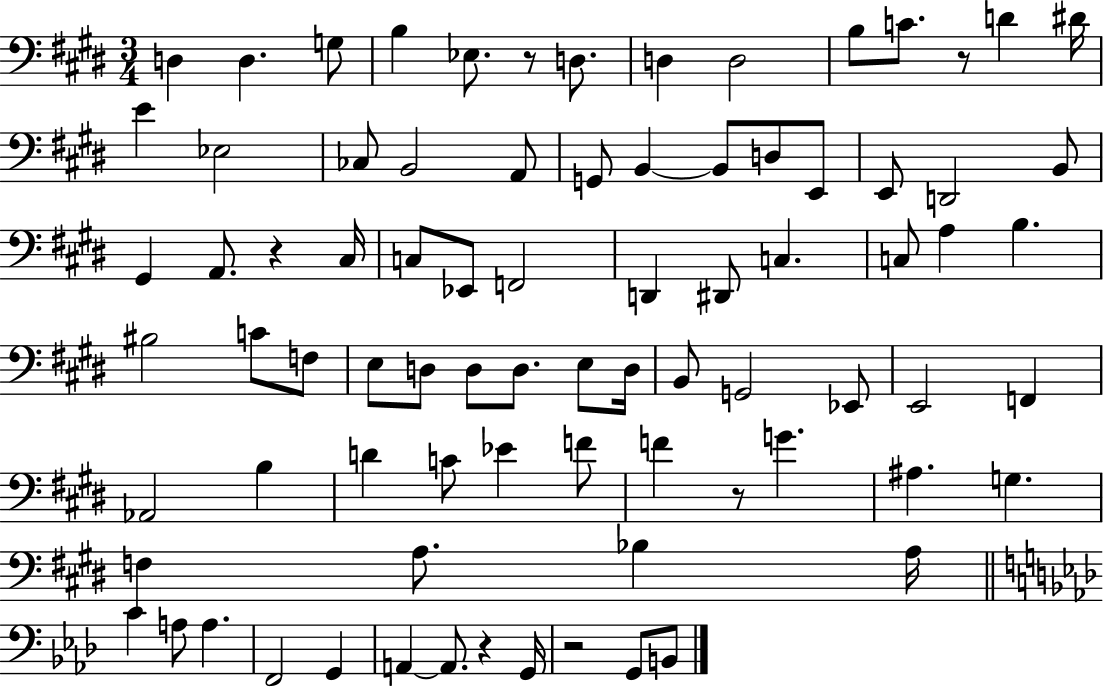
D3/q D3/q. G3/e B3/q Eb3/e. R/e D3/e. D3/q D3/h B3/e C4/e. R/e D4/q D#4/s E4/q Eb3/h Cb3/e B2/h A2/e G2/e B2/q B2/e D3/e E2/e E2/e D2/h B2/e G#2/q A2/e. R/q C#3/s C3/e Eb2/e F2/h D2/q D#2/e C3/q. C3/e A3/q B3/q. B#3/h C4/e F3/e E3/e D3/e D3/e D3/e. E3/e D3/s B2/e G2/h Eb2/e E2/h F2/q Ab2/h B3/q D4/q C4/e Eb4/q F4/e F4/q R/e G4/q. A#3/q. G3/q. F3/q A3/e. Bb3/q A3/s C4/q A3/e A3/q. F2/h G2/q A2/q A2/e. R/q G2/s R/h G2/e B2/e